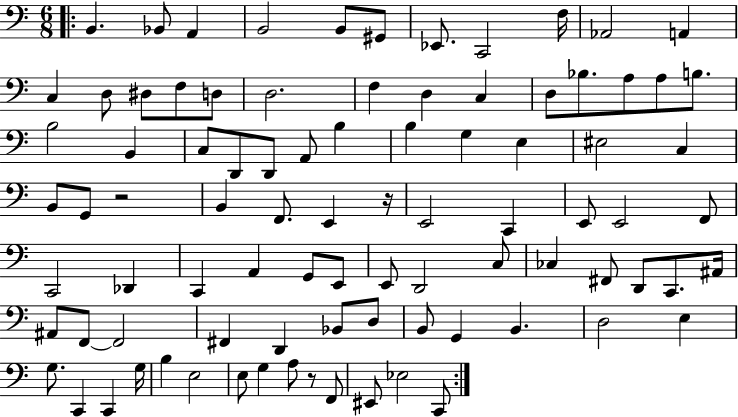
{
  \clef bass
  \numericTimeSignature
  \time 6/8
  \key c \major
  \repeat volta 2 { \bar ".|:" b,4. bes,8 a,4 | b,2 b,8 gis,8 | ees,8. c,2 f16 | aes,2 a,4 | \break c4 d8 dis8 f8 d8 | d2. | f4 d4 c4 | d8 bes8. a8 a8 b8. | \break b2 b,4 | c8 d,8 d,8 a,8 b4 | b4 g4 e4 | eis2 c4 | \break b,8 g,8 r2 | b,4 f,8. e,4 r16 | e,2 c,4 | e,8 e,2 f,8 | \break c,2 des,4 | c,4 a,4 g,8 e,8 | e,8 d,2 c8 | ces4 fis,8 d,8 c,8. ais,16 | \break ais,8 f,8~ f,2 | fis,4 d,4 bes,8 d8 | b,8 g,4 b,4. | d2 e4 | \break g8. c,4 c,4 g16 | b4 e2 | e8 g4 a8 r8 f,8 | eis,8 ees2 c,8 | \break }
}